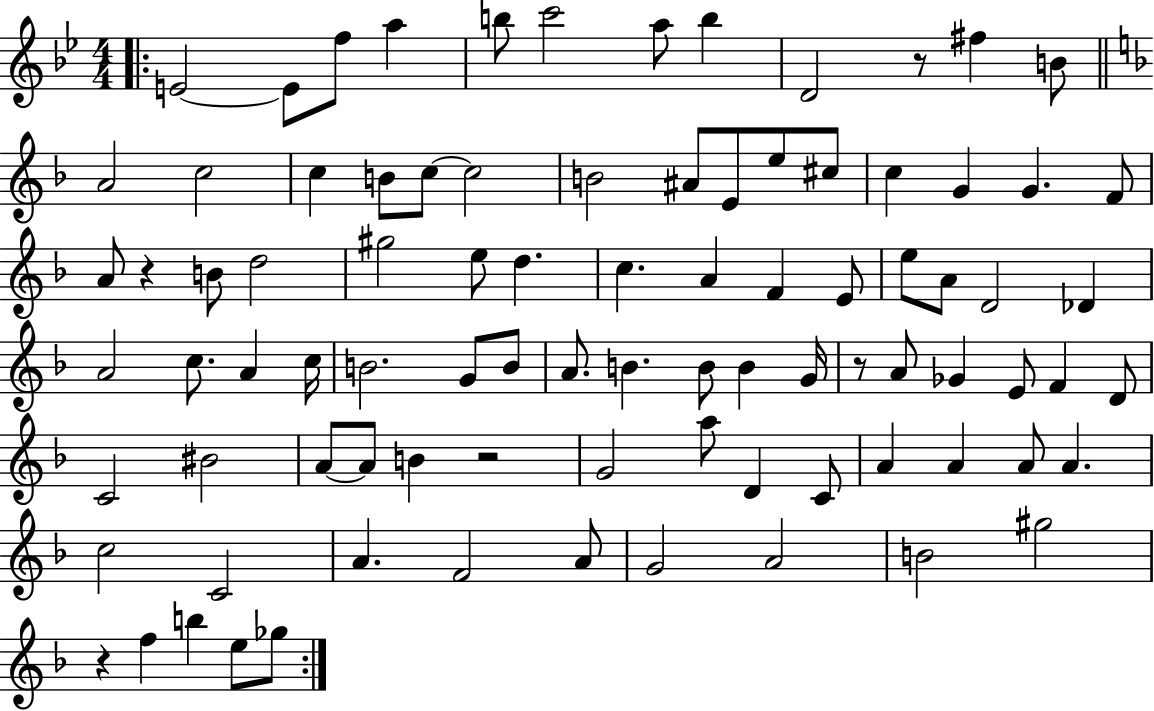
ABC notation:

X:1
T:
M:4/4
L:1/8
K:Bb
|: =E4- =E f a2 | =b c'4 a =b2 | D4 z ^f2 =B ||
K:F
A4 c4 | c2 =B c- c4 | =B4 ^A E e ^c | c2 G2 G3 F |
A z2 =B d4 | ^g4 e d3 | c3 A2 F2 E | e A D4 _D2 |
A4 c3/2 A2 c/2 | =B6 G =B | A3/2 =B3 =B =B2 G/2 | z A _G2 E F2 D |
C4 ^B4 | A- A =B2 z4 | G4 a D2 C | A2 A2 A A3 |
c4 C4 | A3 F4 A | G4 A4 | =B4 ^g4 |
z2 f2 =b2 e _g :|